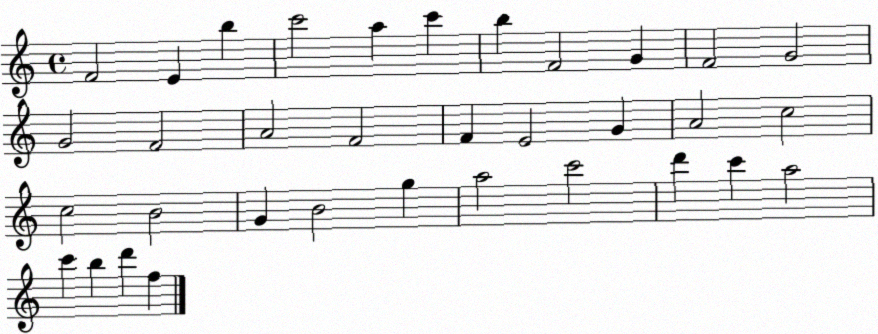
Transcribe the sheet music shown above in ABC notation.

X:1
T:
M:C
L:1/8
K:C
F4 E2 b2 | c'4 a2 c'2 | b2 F4 G2 | F4 G4 |
G4 F4 | A4 F4 | F2 E4 G2 | A4 c4 |
c4 B4 | G2 B4 g2 | a4 c'4 | d'2 c'2 a4 |
c'2 b2 d'2 f2 |]